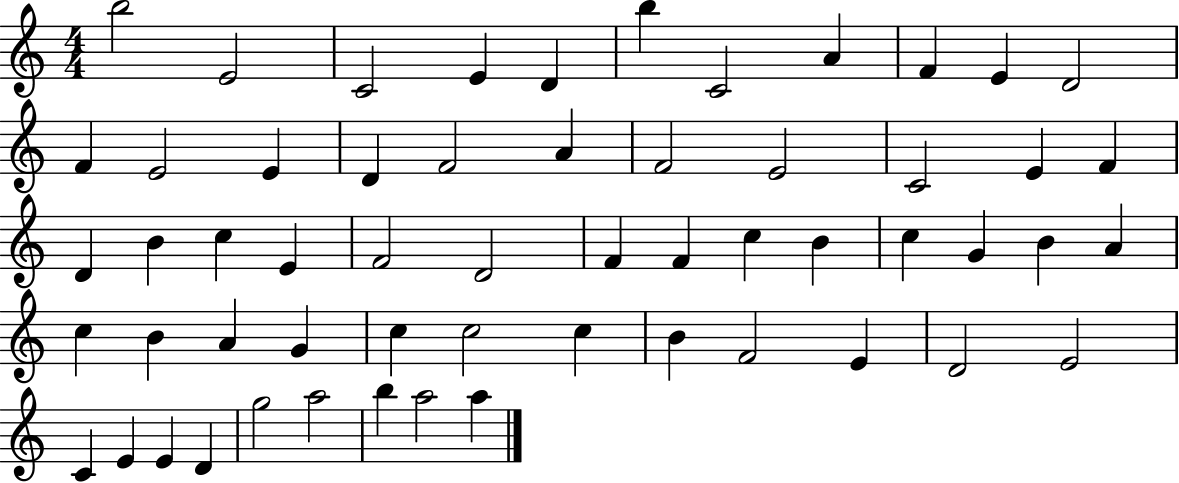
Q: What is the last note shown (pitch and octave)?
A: A5